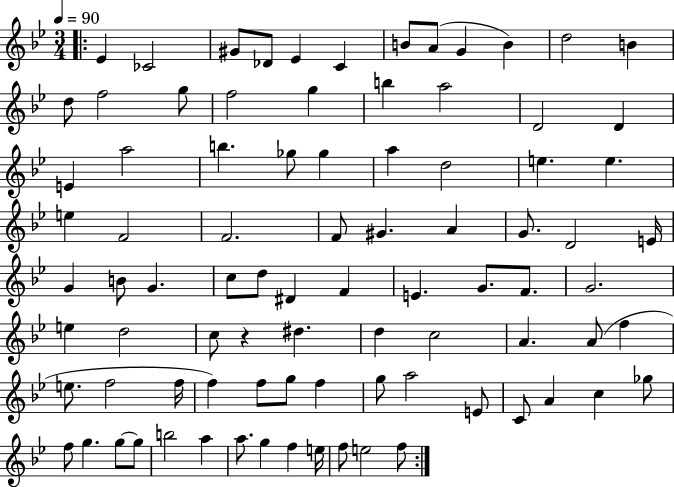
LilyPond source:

{
  \clef treble
  \numericTimeSignature
  \time 3/4
  \key bes \major
  \tempo 4 = 90
  \repeat volta 2 { \bar ".|:" ees'4 ces'2 | gis'8 des'8 ees'4 c'4 | b'8 a'8( g'4 b'4) | d''2 b'4 | \break d''8 f''2 g''8 | f''2 g''4 | b''4 a''2 | d'2 d'4 | \break e'4 a''2 | b''4. ges''8 ges''4 | a''4 d''2 | e''4. e''4. | \break e''4 f'2 | f'2. | f'8 gis'4. a'4 | g'8. d'2 e'16 | \break g'4 b'8 g'4. | c''8 d''8 dis'4 f'4 | e'4. g'8. f'8. | g'2. | \break e''4 d''2 | c''8 r4 dis''4. | d''4 c''2 | a'4. a'8( f''4 | \break e''8. f''2 f''16 | f''4) f''8 g''8 f''4 | g''8 a''2 e'8 | c'8 a'4 c''4 ges''8 | \break f''8 g''4. g''8~ g''8 | b''2 a''4 | a''8. g''4 f''4 e''16 | f''8 e''2 f''8 | \break }
}